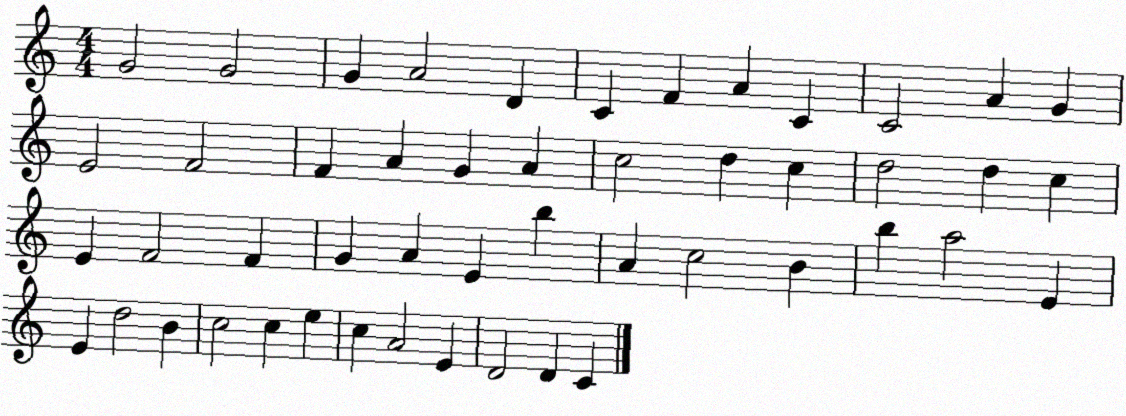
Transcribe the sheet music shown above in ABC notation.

X:1
T:
M:4/4
L:1/8
K:C
G4 G4 | G2 A4 D2 | C2 F2 A2 C2 | C4 A2 G2 |
E4 F4 | F2 A2 G2 A2 | c4 d2 c2 | d4 d2 c2 |
E2 F4 F2 | G2 A2 E2 b2 | A2 c4 B2 | b2 a4 E2 |
E2 d4 B2 | c4 c2 e2 | c2 A4 E2 | D4 D2 C2 |]